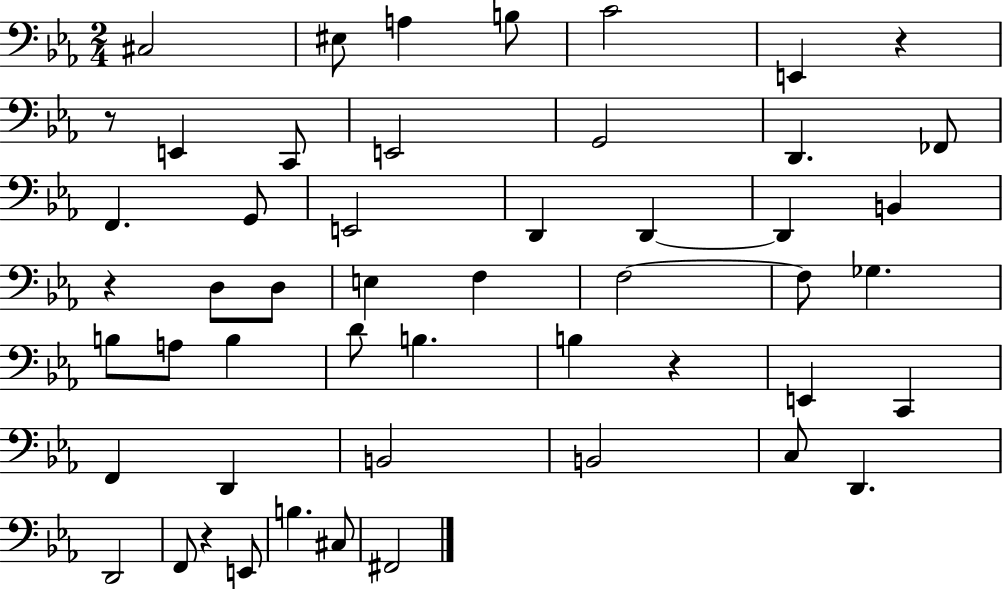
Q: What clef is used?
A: bass